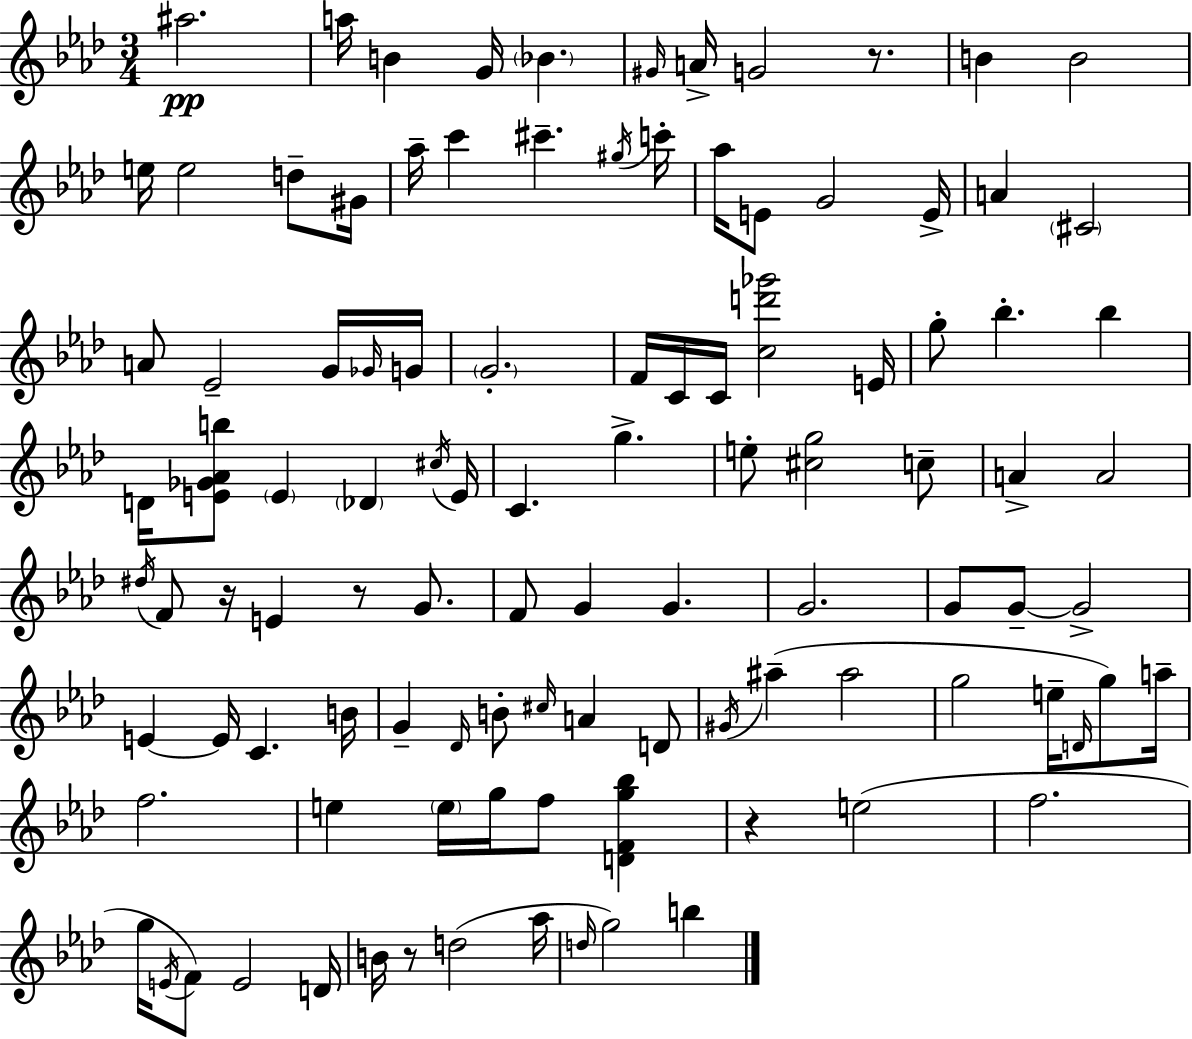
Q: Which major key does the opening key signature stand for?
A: Ab major